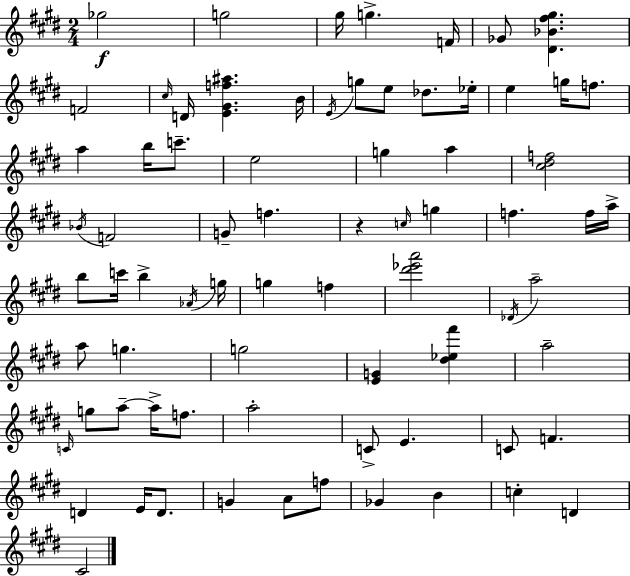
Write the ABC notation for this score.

X:1
T:
M:2/4
L:1/8
K:E
!f!_g4 | =g4 | g/2 !accent!=g3 =F/2 | _G [D_Bf^g]3 |
=F4 | {c/2} =D/2 [EG=f^a]3 B/2 | {/E/2} =g e _d3/2 ._e/2 | e2 =g/2 =f3/2 |
a2 b/2 !tenuto!=c'3/2 | e4 | =g2 a2 | [cd=f]4 |
{/_B/2} =F4 | !tenuto!=G =f3 | z2 {=c/2} =g2 | =f3 =f/2 !accent!a/2 |
b =c'/2 !accent!b2 {/_A/2} =g/2 | =g2 =f2 | [d'_e'a']4 | {/_D/2} !tenuto!a4 |
a =g3 | =g4 | [E=G]2 [d_ef']2 | !tenuto!a4 |
{=C/2} =g !tenuto!a- !accent!a/2 =f3/2 | .a4 | !accent!=C E3 | =C =F3 |
=D2 E/2 =D3/2 | =G2 A =f | _G2 B2 | .=c2 =D2 |
C4 |]